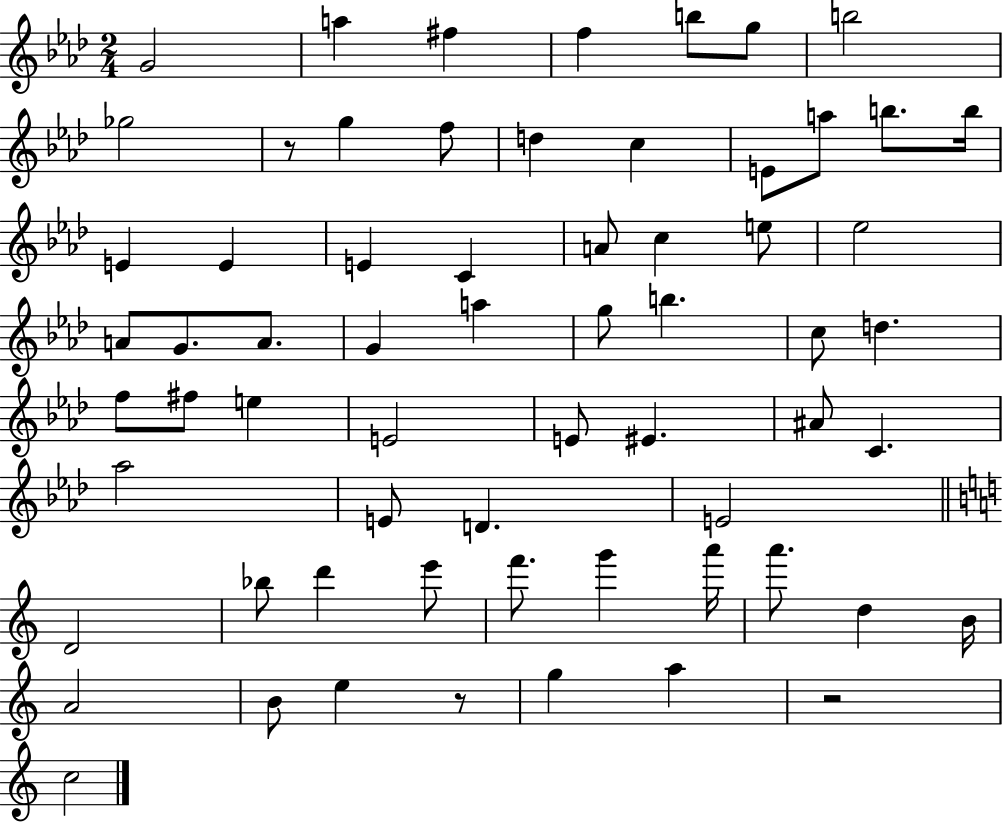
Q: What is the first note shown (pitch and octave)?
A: G4